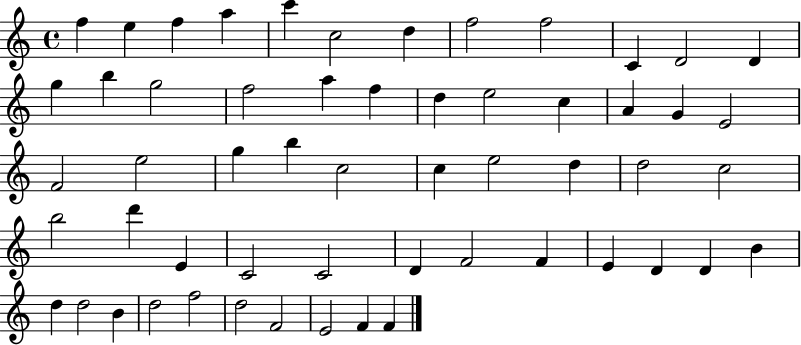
{
  \clef treble
  \time 4/4
  \defaultTimeSignature
  \key c \major
  f''4 e''4 f''4 a''4 | c'''4 c''2 d''4 | f''2 f''2 | c'4 d'2 d'4 | \break g''4 b''4 g''2 | f''2 a''4 f''4 | d''4 e''2 c''4 | a'4 g'4 e'2 | \break f'2 e''2 | g''4 b''4 c''2 | c''4 e''2 d''4 | d''2 c''2 | \break b''2 d'''4 e'4 | c'2 c'2 | d'4 f'2 f'4 | e'4 d'4 d'4 b'4 | \break d''4 d''2 b'4 | d''2 f''2 | d''2 f'2 | e'2 f'4 f'4 | \break \bar "|."
}